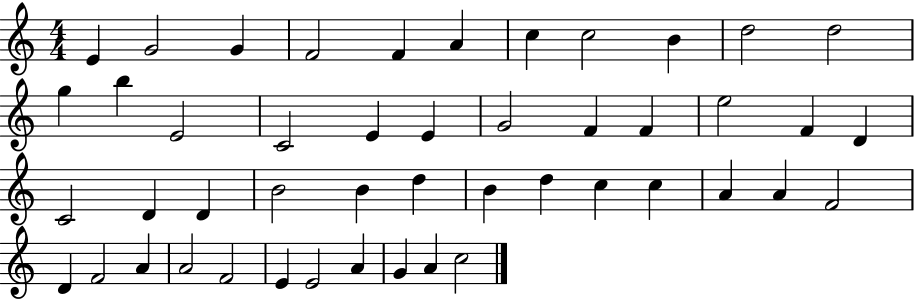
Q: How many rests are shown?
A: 0